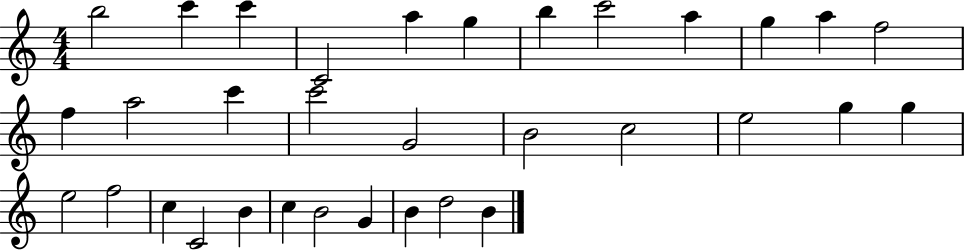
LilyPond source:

{
  \clef treble
  \numericTimeSignature
  \time 4/4
  \key c \major
  b''2 c'''4 c'''4 | c'2 a''4 g''4 | b''4 c'''2 a''4 | g''4 a''4 f''2 | \break f''4 a''2 c'''4 | c'''2 g'2 | b'2 c''2 | e''2 g''4 g''4 | \break e''2 f''2 | c''4 c'2 b'4 | c''4 b'2 g'4 | b'4 d''2 b'4 | \break \bar "|."
}